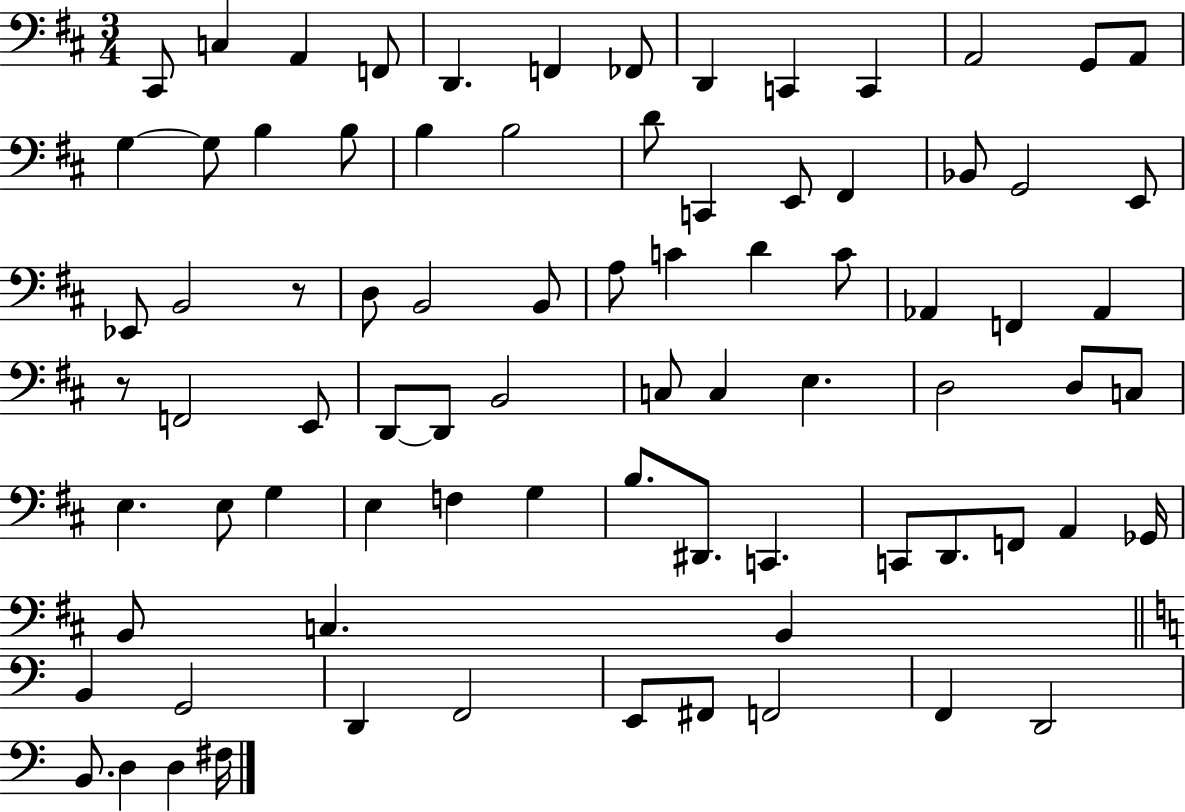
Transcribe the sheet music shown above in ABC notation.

X:1
T:
M:3/4
L:1/8
K:D clef=bass
C,, =C,2 A,,2 =F,, | D,,3 =F,,2 _F,, | D,,2 =C,,2 =C,,2 | A,,4 G,, A,, |
G,2- G, B,2 B, | B,2 B,4 | D =C,,2 E,, F,,2 | _B,, G,,4 E,, |
_E,, B,,4 z | D, B,,4 B,, | A, =C2 D2 =C | _A,,2 =F,,2 _A,,2 |
z =F,,4 E,, | D,,- D,, B,,4 | =C, =C,2 E,3 | D,4 D, =C, |
E,3 E, G,2 | E,2 =F,2 G,2 | B,3/2 ^D,,3/2 =C,,3 | =C,, D,,3/2 =F,, A,,2 _G,,/2 |
B,, =C,3 B,,2 ||
K:Am clef=bass
B,,2 G,,4 | D,,2 F,,4 | E,, ^F,, =F,,4 | F,,2 D,,4 |
B,,3/2 D,2 D,2 ^F,/2 |]